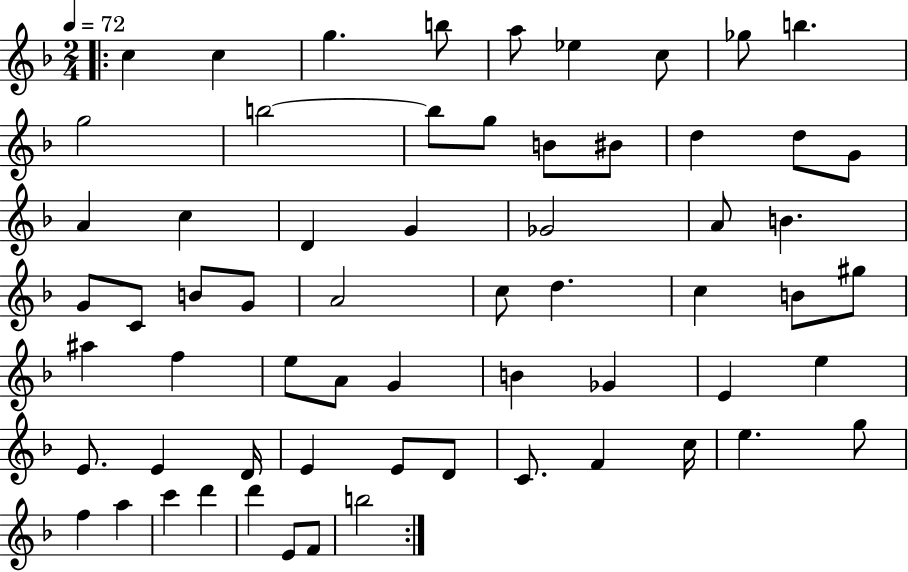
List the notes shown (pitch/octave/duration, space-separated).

C5/q C5/q G5/q. B5/e A5/e Eb5/q C5/e Gb5/e B5/q. G5/h B5/h B5/e G5/e B4/e B#4/e D5/q D5/e G4/e A4/q C5/q D4/q G4/q Gb4/h A4/e B4/q. G4/e C4/e B4/e G4/e A4/h C5/e D5/q. C5/q B4/e G#5/e A#5/q F5/q E5/e A4/e G4/q B4/q Gb4/q E4/q E5/q E4/e. E4/q D4/s E4/q E4/e D4/e C4/e. F4/q C5/s E5/q. G5/e F5/q A5/q C6/q D6/q D6/q E4/e F4/e B5/h